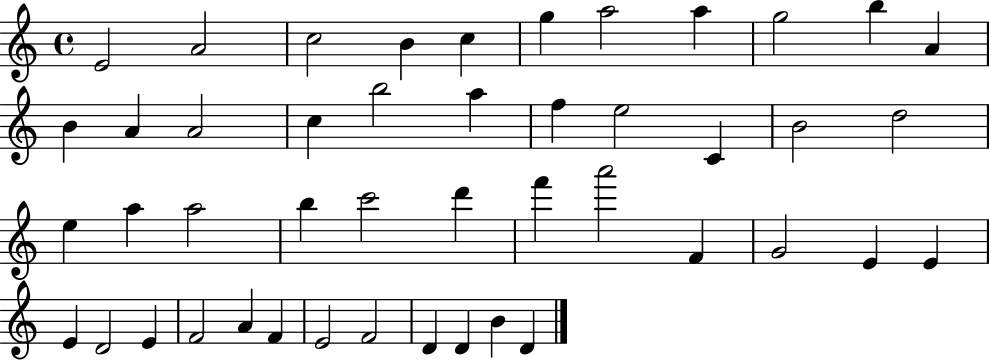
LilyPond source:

{
  \clef treble
  \time 4/4
  \defaultTimeSignature
  \key c \major
  e'2 a'2 | c''2 b'4 c''4 | g''4 a''2 a''4 | g''2 b''4 a'4 | \break b'4 a'4 a'2 | c''4 b''2 a''4 | f''4 e''2 c'4 | b'2 d''2 | \break e''4 a''4 a''2 | b''4 c'''2 d'''4 | f'''4 a'''2 f'4 | g'2 e'4 e'4 | \break e'4 d'2 e'4 | f'2 a'4 f'4 | e'2 f'2 | d'4 d'4 b'4 d'4 | \break \bar "|."
}